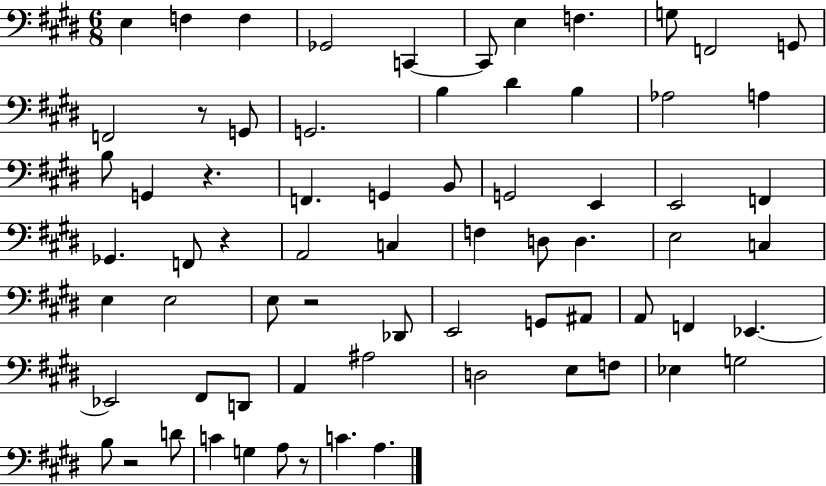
{
  \clef bass
  \numericTimeSignature
  \time 6/8
  \key e \major
  e4 f4 f4 | ges,2 c,4~ | c,8 e4 f4. | g8 f,2 g,8 | \break f,2 r8 g,8 | g,2. | b4 dis'4 b4 | aes2 a4 | \break b8 g,4 r4. | f,4. g,4 b,8 | g,2 e,4 | e,2 f,4 | \break ges,4. f,8 r4 | a,2 c4 | f4 d8 d4. | e2 c4 | \break e4 e2 | e8 r2 des,8 | e,2 g,8 ais,8 | a,8 f,4 ees,4.~ | \break ees,2 fis,8 d,8 | a,4 ais2 | d2 e8 f8 | ees4 g2 | \break b8 r2 d'8 | c'4 g4 a8 r8 | c'4. a4. | \bar "|."
}